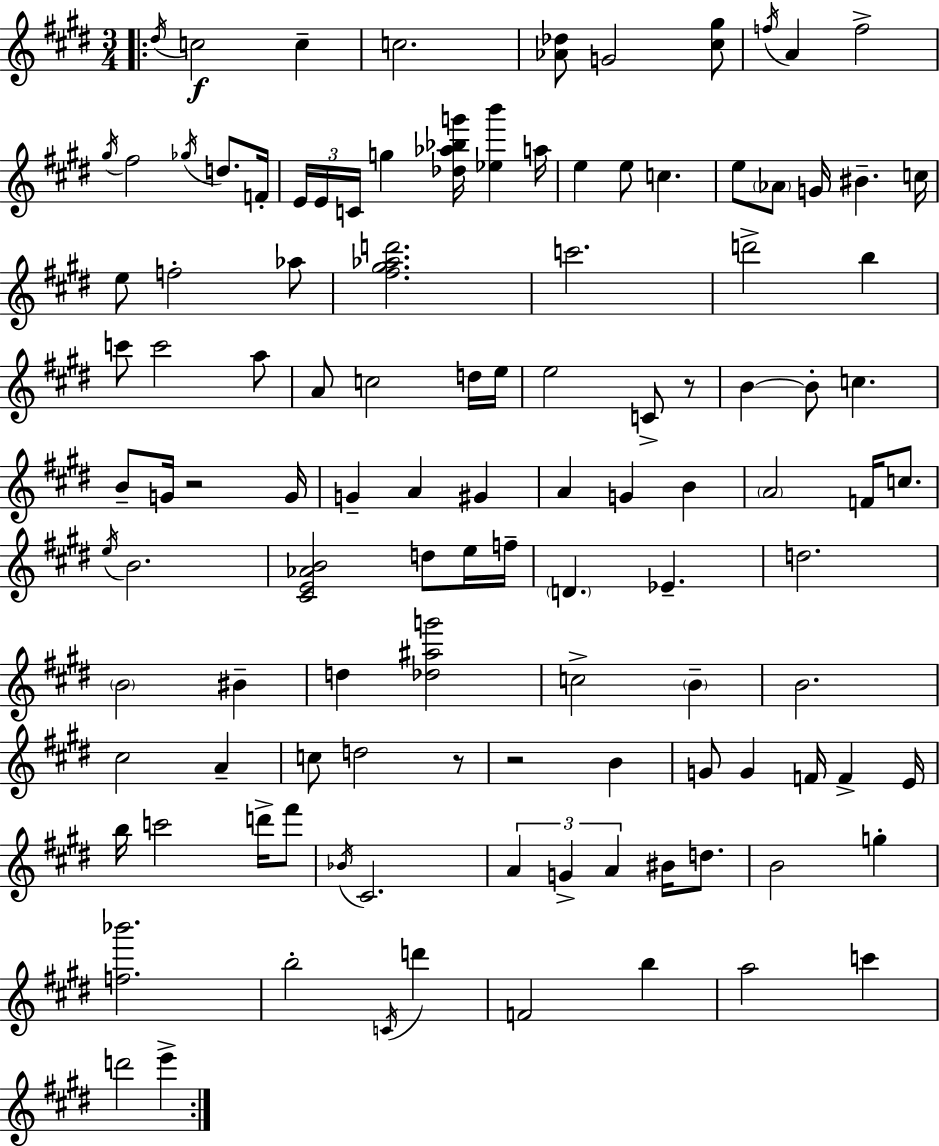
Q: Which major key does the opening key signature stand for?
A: E major